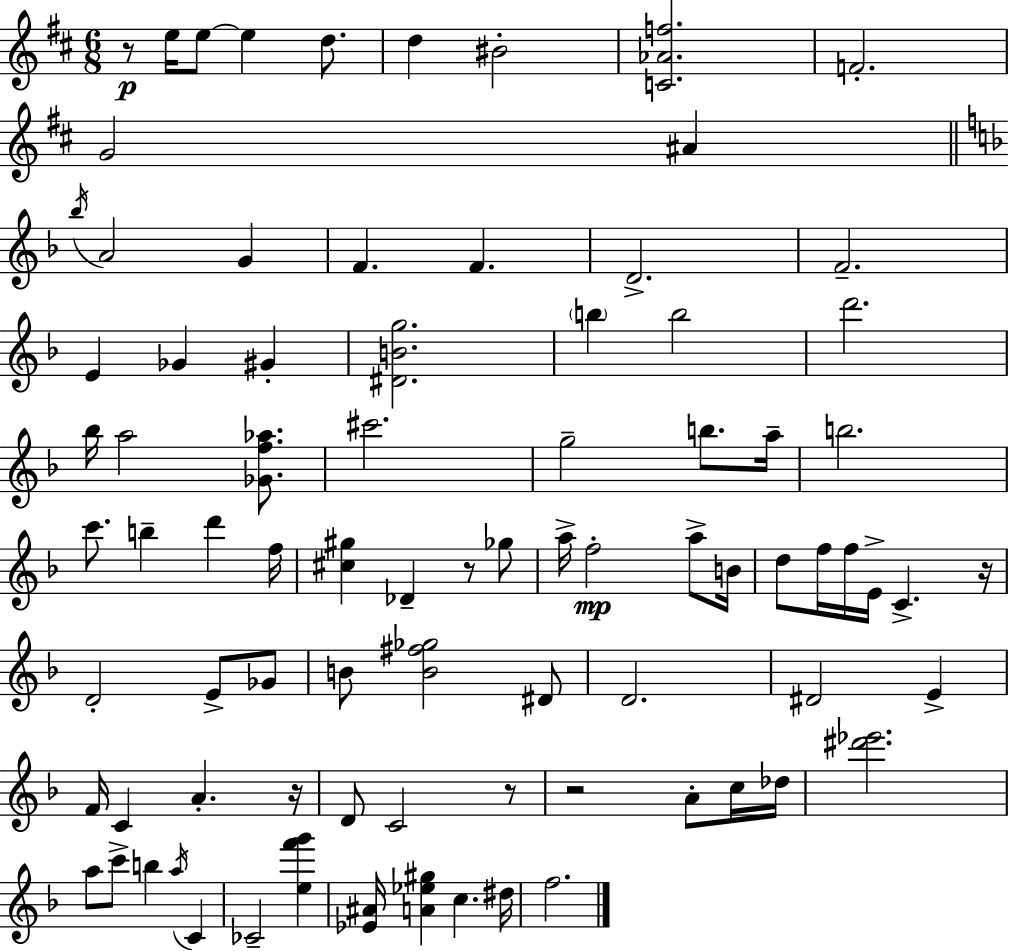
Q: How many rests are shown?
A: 6